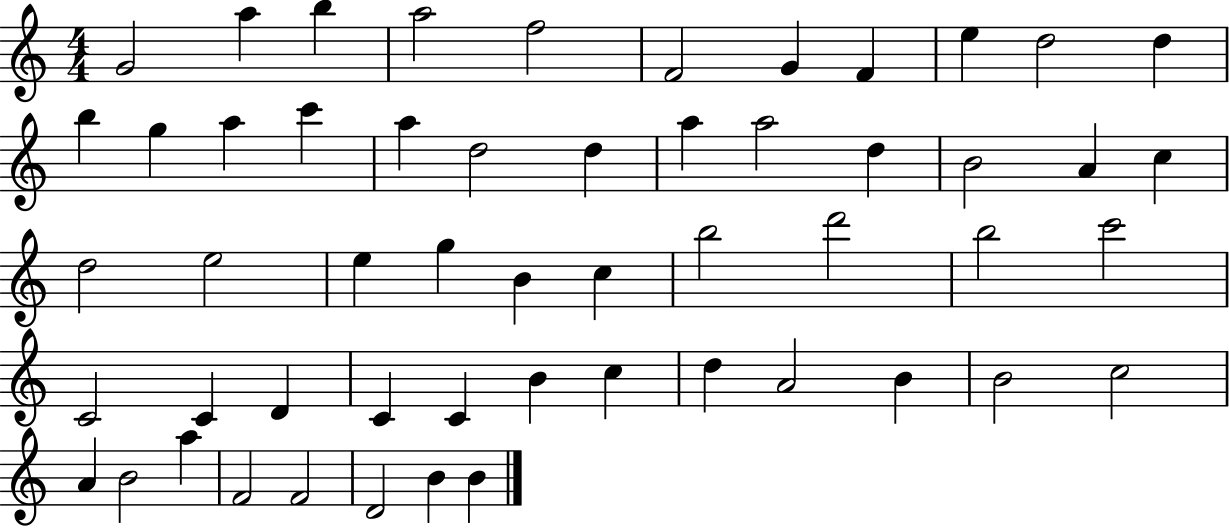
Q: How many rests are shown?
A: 0